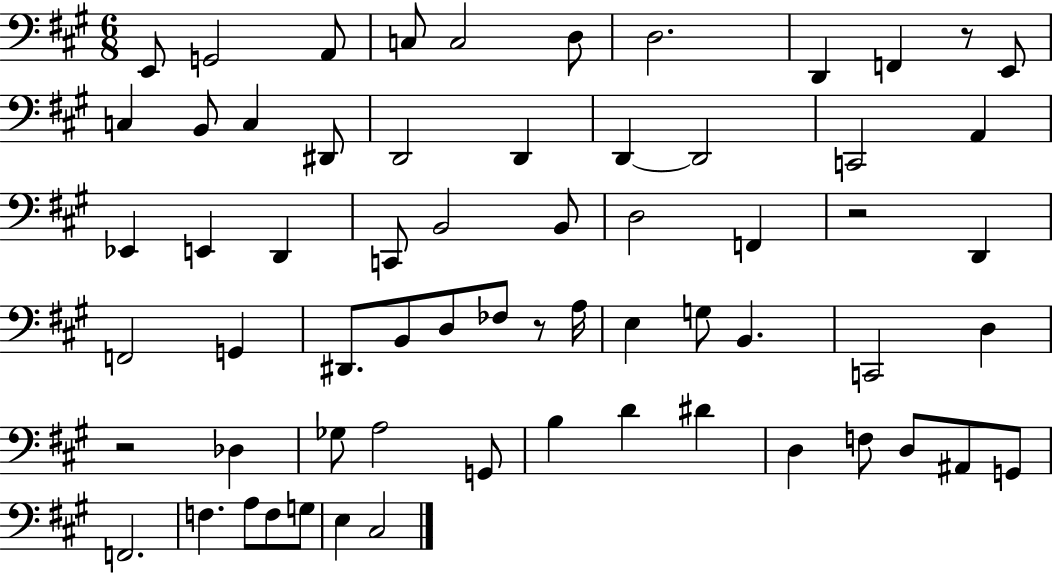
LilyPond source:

{
  \clef bass
  \numericTimeSignature
  \time 6/8
  \key a \major
  e,8 g,2 a,8 | c8 c2 d8 | d2. | d,4 f,4 r8 e,8 | \break c4 b,8 c4 dis,8 | d,2 d,4 | d,4~ d,2 | c,2 a,4 | \break ees,4 e,4 d,4 | c,8 b,2 b,8 | d2 f,4 | r2 d,4 | \break f,2 g,4 | dis,8. b,8 d8 fes8 r8 a16 | e4 g8 b,4. | c,2 d4 | \break r2 des4 | ges8 a2 g,8 | b4 d'4 dis'4 | d4 f8 d8 ais,8 g,8 | \break f,2. | f4. a8 f8 g8 | e4 cis2 | \bar "|."
}